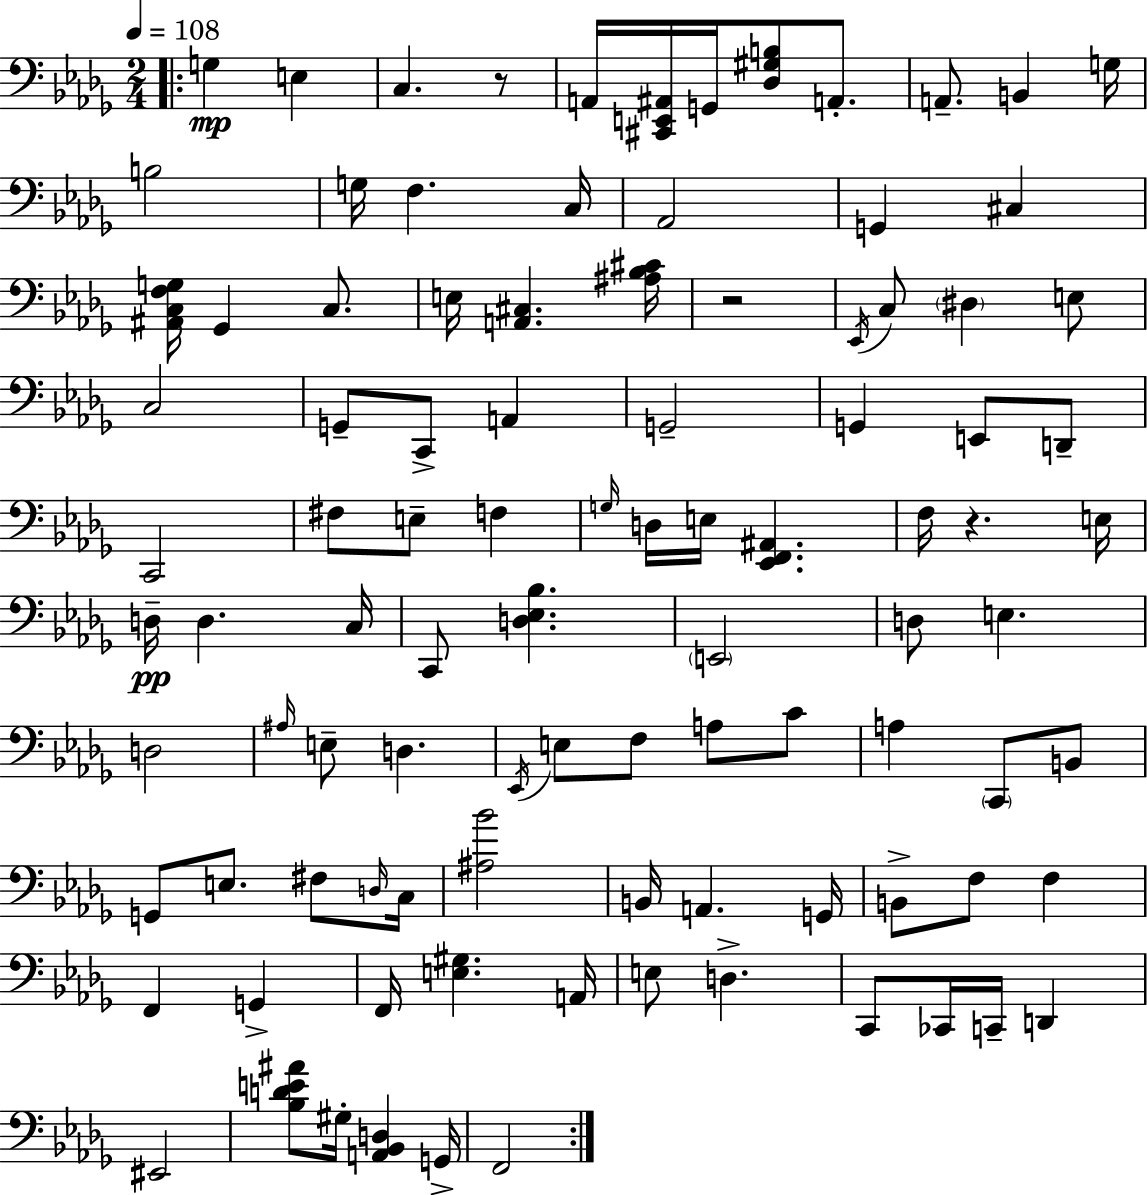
{
  \clef bass
  \numericTimeSignature
  \time 2/4
  \key bes \minor
  \tempo 4 = 108
  \repeat volta 2 { \bar ".|:" g4\mp e4 | c4. r8 | a,16 <cis, e, ais,>16 g,16 <des gis b>8 a,8.-. | a,8.-- b,4 g16 | \break b2 | g16 f4. c16 | aes,2 | g,4 cis4 | \break <ais, c f g>16 ges,4 c8. | e16 <a, cis>4. <ais bes cis'>16 | r2 | \acciaccatura { ees,16 } c8 \parenthesize dis4 e8 | \break c2 | g,8-- c,8-> a,4 | g,2-- | g,4 e,8 d,8-- | \break c,2 | fis8 e8-- f4 | \grace { g16 } d16 e16 <ees, f, ais,>4. | f16 r4. e16 | \break d16--\pp d4. c16 | c,8 <d ees bes>4. | \parenthesize e,2 | d8 e4. | \break d2 | \grace { ais16 } e8-- d4. | \acciaccatura { ees,16 } e8 f8 a8 c'8 | a4 \parenthesize c,8 b,8 | \break g,8 e8. fis8 \grace { d16 } c16 | <ais bes'>2 | b,16 a,4. g,16 | b,8-> f8 f4 | \break f,4 g,4-> | f,16 <e gis>4. a,16 | e8 d4.-> | c,8 ces,16 c,16-- d,4 | \break eis,2 | <bes d' e' ais'>8 gis16-. <a, bes, d>4 g,16-> | f,2 | }
}